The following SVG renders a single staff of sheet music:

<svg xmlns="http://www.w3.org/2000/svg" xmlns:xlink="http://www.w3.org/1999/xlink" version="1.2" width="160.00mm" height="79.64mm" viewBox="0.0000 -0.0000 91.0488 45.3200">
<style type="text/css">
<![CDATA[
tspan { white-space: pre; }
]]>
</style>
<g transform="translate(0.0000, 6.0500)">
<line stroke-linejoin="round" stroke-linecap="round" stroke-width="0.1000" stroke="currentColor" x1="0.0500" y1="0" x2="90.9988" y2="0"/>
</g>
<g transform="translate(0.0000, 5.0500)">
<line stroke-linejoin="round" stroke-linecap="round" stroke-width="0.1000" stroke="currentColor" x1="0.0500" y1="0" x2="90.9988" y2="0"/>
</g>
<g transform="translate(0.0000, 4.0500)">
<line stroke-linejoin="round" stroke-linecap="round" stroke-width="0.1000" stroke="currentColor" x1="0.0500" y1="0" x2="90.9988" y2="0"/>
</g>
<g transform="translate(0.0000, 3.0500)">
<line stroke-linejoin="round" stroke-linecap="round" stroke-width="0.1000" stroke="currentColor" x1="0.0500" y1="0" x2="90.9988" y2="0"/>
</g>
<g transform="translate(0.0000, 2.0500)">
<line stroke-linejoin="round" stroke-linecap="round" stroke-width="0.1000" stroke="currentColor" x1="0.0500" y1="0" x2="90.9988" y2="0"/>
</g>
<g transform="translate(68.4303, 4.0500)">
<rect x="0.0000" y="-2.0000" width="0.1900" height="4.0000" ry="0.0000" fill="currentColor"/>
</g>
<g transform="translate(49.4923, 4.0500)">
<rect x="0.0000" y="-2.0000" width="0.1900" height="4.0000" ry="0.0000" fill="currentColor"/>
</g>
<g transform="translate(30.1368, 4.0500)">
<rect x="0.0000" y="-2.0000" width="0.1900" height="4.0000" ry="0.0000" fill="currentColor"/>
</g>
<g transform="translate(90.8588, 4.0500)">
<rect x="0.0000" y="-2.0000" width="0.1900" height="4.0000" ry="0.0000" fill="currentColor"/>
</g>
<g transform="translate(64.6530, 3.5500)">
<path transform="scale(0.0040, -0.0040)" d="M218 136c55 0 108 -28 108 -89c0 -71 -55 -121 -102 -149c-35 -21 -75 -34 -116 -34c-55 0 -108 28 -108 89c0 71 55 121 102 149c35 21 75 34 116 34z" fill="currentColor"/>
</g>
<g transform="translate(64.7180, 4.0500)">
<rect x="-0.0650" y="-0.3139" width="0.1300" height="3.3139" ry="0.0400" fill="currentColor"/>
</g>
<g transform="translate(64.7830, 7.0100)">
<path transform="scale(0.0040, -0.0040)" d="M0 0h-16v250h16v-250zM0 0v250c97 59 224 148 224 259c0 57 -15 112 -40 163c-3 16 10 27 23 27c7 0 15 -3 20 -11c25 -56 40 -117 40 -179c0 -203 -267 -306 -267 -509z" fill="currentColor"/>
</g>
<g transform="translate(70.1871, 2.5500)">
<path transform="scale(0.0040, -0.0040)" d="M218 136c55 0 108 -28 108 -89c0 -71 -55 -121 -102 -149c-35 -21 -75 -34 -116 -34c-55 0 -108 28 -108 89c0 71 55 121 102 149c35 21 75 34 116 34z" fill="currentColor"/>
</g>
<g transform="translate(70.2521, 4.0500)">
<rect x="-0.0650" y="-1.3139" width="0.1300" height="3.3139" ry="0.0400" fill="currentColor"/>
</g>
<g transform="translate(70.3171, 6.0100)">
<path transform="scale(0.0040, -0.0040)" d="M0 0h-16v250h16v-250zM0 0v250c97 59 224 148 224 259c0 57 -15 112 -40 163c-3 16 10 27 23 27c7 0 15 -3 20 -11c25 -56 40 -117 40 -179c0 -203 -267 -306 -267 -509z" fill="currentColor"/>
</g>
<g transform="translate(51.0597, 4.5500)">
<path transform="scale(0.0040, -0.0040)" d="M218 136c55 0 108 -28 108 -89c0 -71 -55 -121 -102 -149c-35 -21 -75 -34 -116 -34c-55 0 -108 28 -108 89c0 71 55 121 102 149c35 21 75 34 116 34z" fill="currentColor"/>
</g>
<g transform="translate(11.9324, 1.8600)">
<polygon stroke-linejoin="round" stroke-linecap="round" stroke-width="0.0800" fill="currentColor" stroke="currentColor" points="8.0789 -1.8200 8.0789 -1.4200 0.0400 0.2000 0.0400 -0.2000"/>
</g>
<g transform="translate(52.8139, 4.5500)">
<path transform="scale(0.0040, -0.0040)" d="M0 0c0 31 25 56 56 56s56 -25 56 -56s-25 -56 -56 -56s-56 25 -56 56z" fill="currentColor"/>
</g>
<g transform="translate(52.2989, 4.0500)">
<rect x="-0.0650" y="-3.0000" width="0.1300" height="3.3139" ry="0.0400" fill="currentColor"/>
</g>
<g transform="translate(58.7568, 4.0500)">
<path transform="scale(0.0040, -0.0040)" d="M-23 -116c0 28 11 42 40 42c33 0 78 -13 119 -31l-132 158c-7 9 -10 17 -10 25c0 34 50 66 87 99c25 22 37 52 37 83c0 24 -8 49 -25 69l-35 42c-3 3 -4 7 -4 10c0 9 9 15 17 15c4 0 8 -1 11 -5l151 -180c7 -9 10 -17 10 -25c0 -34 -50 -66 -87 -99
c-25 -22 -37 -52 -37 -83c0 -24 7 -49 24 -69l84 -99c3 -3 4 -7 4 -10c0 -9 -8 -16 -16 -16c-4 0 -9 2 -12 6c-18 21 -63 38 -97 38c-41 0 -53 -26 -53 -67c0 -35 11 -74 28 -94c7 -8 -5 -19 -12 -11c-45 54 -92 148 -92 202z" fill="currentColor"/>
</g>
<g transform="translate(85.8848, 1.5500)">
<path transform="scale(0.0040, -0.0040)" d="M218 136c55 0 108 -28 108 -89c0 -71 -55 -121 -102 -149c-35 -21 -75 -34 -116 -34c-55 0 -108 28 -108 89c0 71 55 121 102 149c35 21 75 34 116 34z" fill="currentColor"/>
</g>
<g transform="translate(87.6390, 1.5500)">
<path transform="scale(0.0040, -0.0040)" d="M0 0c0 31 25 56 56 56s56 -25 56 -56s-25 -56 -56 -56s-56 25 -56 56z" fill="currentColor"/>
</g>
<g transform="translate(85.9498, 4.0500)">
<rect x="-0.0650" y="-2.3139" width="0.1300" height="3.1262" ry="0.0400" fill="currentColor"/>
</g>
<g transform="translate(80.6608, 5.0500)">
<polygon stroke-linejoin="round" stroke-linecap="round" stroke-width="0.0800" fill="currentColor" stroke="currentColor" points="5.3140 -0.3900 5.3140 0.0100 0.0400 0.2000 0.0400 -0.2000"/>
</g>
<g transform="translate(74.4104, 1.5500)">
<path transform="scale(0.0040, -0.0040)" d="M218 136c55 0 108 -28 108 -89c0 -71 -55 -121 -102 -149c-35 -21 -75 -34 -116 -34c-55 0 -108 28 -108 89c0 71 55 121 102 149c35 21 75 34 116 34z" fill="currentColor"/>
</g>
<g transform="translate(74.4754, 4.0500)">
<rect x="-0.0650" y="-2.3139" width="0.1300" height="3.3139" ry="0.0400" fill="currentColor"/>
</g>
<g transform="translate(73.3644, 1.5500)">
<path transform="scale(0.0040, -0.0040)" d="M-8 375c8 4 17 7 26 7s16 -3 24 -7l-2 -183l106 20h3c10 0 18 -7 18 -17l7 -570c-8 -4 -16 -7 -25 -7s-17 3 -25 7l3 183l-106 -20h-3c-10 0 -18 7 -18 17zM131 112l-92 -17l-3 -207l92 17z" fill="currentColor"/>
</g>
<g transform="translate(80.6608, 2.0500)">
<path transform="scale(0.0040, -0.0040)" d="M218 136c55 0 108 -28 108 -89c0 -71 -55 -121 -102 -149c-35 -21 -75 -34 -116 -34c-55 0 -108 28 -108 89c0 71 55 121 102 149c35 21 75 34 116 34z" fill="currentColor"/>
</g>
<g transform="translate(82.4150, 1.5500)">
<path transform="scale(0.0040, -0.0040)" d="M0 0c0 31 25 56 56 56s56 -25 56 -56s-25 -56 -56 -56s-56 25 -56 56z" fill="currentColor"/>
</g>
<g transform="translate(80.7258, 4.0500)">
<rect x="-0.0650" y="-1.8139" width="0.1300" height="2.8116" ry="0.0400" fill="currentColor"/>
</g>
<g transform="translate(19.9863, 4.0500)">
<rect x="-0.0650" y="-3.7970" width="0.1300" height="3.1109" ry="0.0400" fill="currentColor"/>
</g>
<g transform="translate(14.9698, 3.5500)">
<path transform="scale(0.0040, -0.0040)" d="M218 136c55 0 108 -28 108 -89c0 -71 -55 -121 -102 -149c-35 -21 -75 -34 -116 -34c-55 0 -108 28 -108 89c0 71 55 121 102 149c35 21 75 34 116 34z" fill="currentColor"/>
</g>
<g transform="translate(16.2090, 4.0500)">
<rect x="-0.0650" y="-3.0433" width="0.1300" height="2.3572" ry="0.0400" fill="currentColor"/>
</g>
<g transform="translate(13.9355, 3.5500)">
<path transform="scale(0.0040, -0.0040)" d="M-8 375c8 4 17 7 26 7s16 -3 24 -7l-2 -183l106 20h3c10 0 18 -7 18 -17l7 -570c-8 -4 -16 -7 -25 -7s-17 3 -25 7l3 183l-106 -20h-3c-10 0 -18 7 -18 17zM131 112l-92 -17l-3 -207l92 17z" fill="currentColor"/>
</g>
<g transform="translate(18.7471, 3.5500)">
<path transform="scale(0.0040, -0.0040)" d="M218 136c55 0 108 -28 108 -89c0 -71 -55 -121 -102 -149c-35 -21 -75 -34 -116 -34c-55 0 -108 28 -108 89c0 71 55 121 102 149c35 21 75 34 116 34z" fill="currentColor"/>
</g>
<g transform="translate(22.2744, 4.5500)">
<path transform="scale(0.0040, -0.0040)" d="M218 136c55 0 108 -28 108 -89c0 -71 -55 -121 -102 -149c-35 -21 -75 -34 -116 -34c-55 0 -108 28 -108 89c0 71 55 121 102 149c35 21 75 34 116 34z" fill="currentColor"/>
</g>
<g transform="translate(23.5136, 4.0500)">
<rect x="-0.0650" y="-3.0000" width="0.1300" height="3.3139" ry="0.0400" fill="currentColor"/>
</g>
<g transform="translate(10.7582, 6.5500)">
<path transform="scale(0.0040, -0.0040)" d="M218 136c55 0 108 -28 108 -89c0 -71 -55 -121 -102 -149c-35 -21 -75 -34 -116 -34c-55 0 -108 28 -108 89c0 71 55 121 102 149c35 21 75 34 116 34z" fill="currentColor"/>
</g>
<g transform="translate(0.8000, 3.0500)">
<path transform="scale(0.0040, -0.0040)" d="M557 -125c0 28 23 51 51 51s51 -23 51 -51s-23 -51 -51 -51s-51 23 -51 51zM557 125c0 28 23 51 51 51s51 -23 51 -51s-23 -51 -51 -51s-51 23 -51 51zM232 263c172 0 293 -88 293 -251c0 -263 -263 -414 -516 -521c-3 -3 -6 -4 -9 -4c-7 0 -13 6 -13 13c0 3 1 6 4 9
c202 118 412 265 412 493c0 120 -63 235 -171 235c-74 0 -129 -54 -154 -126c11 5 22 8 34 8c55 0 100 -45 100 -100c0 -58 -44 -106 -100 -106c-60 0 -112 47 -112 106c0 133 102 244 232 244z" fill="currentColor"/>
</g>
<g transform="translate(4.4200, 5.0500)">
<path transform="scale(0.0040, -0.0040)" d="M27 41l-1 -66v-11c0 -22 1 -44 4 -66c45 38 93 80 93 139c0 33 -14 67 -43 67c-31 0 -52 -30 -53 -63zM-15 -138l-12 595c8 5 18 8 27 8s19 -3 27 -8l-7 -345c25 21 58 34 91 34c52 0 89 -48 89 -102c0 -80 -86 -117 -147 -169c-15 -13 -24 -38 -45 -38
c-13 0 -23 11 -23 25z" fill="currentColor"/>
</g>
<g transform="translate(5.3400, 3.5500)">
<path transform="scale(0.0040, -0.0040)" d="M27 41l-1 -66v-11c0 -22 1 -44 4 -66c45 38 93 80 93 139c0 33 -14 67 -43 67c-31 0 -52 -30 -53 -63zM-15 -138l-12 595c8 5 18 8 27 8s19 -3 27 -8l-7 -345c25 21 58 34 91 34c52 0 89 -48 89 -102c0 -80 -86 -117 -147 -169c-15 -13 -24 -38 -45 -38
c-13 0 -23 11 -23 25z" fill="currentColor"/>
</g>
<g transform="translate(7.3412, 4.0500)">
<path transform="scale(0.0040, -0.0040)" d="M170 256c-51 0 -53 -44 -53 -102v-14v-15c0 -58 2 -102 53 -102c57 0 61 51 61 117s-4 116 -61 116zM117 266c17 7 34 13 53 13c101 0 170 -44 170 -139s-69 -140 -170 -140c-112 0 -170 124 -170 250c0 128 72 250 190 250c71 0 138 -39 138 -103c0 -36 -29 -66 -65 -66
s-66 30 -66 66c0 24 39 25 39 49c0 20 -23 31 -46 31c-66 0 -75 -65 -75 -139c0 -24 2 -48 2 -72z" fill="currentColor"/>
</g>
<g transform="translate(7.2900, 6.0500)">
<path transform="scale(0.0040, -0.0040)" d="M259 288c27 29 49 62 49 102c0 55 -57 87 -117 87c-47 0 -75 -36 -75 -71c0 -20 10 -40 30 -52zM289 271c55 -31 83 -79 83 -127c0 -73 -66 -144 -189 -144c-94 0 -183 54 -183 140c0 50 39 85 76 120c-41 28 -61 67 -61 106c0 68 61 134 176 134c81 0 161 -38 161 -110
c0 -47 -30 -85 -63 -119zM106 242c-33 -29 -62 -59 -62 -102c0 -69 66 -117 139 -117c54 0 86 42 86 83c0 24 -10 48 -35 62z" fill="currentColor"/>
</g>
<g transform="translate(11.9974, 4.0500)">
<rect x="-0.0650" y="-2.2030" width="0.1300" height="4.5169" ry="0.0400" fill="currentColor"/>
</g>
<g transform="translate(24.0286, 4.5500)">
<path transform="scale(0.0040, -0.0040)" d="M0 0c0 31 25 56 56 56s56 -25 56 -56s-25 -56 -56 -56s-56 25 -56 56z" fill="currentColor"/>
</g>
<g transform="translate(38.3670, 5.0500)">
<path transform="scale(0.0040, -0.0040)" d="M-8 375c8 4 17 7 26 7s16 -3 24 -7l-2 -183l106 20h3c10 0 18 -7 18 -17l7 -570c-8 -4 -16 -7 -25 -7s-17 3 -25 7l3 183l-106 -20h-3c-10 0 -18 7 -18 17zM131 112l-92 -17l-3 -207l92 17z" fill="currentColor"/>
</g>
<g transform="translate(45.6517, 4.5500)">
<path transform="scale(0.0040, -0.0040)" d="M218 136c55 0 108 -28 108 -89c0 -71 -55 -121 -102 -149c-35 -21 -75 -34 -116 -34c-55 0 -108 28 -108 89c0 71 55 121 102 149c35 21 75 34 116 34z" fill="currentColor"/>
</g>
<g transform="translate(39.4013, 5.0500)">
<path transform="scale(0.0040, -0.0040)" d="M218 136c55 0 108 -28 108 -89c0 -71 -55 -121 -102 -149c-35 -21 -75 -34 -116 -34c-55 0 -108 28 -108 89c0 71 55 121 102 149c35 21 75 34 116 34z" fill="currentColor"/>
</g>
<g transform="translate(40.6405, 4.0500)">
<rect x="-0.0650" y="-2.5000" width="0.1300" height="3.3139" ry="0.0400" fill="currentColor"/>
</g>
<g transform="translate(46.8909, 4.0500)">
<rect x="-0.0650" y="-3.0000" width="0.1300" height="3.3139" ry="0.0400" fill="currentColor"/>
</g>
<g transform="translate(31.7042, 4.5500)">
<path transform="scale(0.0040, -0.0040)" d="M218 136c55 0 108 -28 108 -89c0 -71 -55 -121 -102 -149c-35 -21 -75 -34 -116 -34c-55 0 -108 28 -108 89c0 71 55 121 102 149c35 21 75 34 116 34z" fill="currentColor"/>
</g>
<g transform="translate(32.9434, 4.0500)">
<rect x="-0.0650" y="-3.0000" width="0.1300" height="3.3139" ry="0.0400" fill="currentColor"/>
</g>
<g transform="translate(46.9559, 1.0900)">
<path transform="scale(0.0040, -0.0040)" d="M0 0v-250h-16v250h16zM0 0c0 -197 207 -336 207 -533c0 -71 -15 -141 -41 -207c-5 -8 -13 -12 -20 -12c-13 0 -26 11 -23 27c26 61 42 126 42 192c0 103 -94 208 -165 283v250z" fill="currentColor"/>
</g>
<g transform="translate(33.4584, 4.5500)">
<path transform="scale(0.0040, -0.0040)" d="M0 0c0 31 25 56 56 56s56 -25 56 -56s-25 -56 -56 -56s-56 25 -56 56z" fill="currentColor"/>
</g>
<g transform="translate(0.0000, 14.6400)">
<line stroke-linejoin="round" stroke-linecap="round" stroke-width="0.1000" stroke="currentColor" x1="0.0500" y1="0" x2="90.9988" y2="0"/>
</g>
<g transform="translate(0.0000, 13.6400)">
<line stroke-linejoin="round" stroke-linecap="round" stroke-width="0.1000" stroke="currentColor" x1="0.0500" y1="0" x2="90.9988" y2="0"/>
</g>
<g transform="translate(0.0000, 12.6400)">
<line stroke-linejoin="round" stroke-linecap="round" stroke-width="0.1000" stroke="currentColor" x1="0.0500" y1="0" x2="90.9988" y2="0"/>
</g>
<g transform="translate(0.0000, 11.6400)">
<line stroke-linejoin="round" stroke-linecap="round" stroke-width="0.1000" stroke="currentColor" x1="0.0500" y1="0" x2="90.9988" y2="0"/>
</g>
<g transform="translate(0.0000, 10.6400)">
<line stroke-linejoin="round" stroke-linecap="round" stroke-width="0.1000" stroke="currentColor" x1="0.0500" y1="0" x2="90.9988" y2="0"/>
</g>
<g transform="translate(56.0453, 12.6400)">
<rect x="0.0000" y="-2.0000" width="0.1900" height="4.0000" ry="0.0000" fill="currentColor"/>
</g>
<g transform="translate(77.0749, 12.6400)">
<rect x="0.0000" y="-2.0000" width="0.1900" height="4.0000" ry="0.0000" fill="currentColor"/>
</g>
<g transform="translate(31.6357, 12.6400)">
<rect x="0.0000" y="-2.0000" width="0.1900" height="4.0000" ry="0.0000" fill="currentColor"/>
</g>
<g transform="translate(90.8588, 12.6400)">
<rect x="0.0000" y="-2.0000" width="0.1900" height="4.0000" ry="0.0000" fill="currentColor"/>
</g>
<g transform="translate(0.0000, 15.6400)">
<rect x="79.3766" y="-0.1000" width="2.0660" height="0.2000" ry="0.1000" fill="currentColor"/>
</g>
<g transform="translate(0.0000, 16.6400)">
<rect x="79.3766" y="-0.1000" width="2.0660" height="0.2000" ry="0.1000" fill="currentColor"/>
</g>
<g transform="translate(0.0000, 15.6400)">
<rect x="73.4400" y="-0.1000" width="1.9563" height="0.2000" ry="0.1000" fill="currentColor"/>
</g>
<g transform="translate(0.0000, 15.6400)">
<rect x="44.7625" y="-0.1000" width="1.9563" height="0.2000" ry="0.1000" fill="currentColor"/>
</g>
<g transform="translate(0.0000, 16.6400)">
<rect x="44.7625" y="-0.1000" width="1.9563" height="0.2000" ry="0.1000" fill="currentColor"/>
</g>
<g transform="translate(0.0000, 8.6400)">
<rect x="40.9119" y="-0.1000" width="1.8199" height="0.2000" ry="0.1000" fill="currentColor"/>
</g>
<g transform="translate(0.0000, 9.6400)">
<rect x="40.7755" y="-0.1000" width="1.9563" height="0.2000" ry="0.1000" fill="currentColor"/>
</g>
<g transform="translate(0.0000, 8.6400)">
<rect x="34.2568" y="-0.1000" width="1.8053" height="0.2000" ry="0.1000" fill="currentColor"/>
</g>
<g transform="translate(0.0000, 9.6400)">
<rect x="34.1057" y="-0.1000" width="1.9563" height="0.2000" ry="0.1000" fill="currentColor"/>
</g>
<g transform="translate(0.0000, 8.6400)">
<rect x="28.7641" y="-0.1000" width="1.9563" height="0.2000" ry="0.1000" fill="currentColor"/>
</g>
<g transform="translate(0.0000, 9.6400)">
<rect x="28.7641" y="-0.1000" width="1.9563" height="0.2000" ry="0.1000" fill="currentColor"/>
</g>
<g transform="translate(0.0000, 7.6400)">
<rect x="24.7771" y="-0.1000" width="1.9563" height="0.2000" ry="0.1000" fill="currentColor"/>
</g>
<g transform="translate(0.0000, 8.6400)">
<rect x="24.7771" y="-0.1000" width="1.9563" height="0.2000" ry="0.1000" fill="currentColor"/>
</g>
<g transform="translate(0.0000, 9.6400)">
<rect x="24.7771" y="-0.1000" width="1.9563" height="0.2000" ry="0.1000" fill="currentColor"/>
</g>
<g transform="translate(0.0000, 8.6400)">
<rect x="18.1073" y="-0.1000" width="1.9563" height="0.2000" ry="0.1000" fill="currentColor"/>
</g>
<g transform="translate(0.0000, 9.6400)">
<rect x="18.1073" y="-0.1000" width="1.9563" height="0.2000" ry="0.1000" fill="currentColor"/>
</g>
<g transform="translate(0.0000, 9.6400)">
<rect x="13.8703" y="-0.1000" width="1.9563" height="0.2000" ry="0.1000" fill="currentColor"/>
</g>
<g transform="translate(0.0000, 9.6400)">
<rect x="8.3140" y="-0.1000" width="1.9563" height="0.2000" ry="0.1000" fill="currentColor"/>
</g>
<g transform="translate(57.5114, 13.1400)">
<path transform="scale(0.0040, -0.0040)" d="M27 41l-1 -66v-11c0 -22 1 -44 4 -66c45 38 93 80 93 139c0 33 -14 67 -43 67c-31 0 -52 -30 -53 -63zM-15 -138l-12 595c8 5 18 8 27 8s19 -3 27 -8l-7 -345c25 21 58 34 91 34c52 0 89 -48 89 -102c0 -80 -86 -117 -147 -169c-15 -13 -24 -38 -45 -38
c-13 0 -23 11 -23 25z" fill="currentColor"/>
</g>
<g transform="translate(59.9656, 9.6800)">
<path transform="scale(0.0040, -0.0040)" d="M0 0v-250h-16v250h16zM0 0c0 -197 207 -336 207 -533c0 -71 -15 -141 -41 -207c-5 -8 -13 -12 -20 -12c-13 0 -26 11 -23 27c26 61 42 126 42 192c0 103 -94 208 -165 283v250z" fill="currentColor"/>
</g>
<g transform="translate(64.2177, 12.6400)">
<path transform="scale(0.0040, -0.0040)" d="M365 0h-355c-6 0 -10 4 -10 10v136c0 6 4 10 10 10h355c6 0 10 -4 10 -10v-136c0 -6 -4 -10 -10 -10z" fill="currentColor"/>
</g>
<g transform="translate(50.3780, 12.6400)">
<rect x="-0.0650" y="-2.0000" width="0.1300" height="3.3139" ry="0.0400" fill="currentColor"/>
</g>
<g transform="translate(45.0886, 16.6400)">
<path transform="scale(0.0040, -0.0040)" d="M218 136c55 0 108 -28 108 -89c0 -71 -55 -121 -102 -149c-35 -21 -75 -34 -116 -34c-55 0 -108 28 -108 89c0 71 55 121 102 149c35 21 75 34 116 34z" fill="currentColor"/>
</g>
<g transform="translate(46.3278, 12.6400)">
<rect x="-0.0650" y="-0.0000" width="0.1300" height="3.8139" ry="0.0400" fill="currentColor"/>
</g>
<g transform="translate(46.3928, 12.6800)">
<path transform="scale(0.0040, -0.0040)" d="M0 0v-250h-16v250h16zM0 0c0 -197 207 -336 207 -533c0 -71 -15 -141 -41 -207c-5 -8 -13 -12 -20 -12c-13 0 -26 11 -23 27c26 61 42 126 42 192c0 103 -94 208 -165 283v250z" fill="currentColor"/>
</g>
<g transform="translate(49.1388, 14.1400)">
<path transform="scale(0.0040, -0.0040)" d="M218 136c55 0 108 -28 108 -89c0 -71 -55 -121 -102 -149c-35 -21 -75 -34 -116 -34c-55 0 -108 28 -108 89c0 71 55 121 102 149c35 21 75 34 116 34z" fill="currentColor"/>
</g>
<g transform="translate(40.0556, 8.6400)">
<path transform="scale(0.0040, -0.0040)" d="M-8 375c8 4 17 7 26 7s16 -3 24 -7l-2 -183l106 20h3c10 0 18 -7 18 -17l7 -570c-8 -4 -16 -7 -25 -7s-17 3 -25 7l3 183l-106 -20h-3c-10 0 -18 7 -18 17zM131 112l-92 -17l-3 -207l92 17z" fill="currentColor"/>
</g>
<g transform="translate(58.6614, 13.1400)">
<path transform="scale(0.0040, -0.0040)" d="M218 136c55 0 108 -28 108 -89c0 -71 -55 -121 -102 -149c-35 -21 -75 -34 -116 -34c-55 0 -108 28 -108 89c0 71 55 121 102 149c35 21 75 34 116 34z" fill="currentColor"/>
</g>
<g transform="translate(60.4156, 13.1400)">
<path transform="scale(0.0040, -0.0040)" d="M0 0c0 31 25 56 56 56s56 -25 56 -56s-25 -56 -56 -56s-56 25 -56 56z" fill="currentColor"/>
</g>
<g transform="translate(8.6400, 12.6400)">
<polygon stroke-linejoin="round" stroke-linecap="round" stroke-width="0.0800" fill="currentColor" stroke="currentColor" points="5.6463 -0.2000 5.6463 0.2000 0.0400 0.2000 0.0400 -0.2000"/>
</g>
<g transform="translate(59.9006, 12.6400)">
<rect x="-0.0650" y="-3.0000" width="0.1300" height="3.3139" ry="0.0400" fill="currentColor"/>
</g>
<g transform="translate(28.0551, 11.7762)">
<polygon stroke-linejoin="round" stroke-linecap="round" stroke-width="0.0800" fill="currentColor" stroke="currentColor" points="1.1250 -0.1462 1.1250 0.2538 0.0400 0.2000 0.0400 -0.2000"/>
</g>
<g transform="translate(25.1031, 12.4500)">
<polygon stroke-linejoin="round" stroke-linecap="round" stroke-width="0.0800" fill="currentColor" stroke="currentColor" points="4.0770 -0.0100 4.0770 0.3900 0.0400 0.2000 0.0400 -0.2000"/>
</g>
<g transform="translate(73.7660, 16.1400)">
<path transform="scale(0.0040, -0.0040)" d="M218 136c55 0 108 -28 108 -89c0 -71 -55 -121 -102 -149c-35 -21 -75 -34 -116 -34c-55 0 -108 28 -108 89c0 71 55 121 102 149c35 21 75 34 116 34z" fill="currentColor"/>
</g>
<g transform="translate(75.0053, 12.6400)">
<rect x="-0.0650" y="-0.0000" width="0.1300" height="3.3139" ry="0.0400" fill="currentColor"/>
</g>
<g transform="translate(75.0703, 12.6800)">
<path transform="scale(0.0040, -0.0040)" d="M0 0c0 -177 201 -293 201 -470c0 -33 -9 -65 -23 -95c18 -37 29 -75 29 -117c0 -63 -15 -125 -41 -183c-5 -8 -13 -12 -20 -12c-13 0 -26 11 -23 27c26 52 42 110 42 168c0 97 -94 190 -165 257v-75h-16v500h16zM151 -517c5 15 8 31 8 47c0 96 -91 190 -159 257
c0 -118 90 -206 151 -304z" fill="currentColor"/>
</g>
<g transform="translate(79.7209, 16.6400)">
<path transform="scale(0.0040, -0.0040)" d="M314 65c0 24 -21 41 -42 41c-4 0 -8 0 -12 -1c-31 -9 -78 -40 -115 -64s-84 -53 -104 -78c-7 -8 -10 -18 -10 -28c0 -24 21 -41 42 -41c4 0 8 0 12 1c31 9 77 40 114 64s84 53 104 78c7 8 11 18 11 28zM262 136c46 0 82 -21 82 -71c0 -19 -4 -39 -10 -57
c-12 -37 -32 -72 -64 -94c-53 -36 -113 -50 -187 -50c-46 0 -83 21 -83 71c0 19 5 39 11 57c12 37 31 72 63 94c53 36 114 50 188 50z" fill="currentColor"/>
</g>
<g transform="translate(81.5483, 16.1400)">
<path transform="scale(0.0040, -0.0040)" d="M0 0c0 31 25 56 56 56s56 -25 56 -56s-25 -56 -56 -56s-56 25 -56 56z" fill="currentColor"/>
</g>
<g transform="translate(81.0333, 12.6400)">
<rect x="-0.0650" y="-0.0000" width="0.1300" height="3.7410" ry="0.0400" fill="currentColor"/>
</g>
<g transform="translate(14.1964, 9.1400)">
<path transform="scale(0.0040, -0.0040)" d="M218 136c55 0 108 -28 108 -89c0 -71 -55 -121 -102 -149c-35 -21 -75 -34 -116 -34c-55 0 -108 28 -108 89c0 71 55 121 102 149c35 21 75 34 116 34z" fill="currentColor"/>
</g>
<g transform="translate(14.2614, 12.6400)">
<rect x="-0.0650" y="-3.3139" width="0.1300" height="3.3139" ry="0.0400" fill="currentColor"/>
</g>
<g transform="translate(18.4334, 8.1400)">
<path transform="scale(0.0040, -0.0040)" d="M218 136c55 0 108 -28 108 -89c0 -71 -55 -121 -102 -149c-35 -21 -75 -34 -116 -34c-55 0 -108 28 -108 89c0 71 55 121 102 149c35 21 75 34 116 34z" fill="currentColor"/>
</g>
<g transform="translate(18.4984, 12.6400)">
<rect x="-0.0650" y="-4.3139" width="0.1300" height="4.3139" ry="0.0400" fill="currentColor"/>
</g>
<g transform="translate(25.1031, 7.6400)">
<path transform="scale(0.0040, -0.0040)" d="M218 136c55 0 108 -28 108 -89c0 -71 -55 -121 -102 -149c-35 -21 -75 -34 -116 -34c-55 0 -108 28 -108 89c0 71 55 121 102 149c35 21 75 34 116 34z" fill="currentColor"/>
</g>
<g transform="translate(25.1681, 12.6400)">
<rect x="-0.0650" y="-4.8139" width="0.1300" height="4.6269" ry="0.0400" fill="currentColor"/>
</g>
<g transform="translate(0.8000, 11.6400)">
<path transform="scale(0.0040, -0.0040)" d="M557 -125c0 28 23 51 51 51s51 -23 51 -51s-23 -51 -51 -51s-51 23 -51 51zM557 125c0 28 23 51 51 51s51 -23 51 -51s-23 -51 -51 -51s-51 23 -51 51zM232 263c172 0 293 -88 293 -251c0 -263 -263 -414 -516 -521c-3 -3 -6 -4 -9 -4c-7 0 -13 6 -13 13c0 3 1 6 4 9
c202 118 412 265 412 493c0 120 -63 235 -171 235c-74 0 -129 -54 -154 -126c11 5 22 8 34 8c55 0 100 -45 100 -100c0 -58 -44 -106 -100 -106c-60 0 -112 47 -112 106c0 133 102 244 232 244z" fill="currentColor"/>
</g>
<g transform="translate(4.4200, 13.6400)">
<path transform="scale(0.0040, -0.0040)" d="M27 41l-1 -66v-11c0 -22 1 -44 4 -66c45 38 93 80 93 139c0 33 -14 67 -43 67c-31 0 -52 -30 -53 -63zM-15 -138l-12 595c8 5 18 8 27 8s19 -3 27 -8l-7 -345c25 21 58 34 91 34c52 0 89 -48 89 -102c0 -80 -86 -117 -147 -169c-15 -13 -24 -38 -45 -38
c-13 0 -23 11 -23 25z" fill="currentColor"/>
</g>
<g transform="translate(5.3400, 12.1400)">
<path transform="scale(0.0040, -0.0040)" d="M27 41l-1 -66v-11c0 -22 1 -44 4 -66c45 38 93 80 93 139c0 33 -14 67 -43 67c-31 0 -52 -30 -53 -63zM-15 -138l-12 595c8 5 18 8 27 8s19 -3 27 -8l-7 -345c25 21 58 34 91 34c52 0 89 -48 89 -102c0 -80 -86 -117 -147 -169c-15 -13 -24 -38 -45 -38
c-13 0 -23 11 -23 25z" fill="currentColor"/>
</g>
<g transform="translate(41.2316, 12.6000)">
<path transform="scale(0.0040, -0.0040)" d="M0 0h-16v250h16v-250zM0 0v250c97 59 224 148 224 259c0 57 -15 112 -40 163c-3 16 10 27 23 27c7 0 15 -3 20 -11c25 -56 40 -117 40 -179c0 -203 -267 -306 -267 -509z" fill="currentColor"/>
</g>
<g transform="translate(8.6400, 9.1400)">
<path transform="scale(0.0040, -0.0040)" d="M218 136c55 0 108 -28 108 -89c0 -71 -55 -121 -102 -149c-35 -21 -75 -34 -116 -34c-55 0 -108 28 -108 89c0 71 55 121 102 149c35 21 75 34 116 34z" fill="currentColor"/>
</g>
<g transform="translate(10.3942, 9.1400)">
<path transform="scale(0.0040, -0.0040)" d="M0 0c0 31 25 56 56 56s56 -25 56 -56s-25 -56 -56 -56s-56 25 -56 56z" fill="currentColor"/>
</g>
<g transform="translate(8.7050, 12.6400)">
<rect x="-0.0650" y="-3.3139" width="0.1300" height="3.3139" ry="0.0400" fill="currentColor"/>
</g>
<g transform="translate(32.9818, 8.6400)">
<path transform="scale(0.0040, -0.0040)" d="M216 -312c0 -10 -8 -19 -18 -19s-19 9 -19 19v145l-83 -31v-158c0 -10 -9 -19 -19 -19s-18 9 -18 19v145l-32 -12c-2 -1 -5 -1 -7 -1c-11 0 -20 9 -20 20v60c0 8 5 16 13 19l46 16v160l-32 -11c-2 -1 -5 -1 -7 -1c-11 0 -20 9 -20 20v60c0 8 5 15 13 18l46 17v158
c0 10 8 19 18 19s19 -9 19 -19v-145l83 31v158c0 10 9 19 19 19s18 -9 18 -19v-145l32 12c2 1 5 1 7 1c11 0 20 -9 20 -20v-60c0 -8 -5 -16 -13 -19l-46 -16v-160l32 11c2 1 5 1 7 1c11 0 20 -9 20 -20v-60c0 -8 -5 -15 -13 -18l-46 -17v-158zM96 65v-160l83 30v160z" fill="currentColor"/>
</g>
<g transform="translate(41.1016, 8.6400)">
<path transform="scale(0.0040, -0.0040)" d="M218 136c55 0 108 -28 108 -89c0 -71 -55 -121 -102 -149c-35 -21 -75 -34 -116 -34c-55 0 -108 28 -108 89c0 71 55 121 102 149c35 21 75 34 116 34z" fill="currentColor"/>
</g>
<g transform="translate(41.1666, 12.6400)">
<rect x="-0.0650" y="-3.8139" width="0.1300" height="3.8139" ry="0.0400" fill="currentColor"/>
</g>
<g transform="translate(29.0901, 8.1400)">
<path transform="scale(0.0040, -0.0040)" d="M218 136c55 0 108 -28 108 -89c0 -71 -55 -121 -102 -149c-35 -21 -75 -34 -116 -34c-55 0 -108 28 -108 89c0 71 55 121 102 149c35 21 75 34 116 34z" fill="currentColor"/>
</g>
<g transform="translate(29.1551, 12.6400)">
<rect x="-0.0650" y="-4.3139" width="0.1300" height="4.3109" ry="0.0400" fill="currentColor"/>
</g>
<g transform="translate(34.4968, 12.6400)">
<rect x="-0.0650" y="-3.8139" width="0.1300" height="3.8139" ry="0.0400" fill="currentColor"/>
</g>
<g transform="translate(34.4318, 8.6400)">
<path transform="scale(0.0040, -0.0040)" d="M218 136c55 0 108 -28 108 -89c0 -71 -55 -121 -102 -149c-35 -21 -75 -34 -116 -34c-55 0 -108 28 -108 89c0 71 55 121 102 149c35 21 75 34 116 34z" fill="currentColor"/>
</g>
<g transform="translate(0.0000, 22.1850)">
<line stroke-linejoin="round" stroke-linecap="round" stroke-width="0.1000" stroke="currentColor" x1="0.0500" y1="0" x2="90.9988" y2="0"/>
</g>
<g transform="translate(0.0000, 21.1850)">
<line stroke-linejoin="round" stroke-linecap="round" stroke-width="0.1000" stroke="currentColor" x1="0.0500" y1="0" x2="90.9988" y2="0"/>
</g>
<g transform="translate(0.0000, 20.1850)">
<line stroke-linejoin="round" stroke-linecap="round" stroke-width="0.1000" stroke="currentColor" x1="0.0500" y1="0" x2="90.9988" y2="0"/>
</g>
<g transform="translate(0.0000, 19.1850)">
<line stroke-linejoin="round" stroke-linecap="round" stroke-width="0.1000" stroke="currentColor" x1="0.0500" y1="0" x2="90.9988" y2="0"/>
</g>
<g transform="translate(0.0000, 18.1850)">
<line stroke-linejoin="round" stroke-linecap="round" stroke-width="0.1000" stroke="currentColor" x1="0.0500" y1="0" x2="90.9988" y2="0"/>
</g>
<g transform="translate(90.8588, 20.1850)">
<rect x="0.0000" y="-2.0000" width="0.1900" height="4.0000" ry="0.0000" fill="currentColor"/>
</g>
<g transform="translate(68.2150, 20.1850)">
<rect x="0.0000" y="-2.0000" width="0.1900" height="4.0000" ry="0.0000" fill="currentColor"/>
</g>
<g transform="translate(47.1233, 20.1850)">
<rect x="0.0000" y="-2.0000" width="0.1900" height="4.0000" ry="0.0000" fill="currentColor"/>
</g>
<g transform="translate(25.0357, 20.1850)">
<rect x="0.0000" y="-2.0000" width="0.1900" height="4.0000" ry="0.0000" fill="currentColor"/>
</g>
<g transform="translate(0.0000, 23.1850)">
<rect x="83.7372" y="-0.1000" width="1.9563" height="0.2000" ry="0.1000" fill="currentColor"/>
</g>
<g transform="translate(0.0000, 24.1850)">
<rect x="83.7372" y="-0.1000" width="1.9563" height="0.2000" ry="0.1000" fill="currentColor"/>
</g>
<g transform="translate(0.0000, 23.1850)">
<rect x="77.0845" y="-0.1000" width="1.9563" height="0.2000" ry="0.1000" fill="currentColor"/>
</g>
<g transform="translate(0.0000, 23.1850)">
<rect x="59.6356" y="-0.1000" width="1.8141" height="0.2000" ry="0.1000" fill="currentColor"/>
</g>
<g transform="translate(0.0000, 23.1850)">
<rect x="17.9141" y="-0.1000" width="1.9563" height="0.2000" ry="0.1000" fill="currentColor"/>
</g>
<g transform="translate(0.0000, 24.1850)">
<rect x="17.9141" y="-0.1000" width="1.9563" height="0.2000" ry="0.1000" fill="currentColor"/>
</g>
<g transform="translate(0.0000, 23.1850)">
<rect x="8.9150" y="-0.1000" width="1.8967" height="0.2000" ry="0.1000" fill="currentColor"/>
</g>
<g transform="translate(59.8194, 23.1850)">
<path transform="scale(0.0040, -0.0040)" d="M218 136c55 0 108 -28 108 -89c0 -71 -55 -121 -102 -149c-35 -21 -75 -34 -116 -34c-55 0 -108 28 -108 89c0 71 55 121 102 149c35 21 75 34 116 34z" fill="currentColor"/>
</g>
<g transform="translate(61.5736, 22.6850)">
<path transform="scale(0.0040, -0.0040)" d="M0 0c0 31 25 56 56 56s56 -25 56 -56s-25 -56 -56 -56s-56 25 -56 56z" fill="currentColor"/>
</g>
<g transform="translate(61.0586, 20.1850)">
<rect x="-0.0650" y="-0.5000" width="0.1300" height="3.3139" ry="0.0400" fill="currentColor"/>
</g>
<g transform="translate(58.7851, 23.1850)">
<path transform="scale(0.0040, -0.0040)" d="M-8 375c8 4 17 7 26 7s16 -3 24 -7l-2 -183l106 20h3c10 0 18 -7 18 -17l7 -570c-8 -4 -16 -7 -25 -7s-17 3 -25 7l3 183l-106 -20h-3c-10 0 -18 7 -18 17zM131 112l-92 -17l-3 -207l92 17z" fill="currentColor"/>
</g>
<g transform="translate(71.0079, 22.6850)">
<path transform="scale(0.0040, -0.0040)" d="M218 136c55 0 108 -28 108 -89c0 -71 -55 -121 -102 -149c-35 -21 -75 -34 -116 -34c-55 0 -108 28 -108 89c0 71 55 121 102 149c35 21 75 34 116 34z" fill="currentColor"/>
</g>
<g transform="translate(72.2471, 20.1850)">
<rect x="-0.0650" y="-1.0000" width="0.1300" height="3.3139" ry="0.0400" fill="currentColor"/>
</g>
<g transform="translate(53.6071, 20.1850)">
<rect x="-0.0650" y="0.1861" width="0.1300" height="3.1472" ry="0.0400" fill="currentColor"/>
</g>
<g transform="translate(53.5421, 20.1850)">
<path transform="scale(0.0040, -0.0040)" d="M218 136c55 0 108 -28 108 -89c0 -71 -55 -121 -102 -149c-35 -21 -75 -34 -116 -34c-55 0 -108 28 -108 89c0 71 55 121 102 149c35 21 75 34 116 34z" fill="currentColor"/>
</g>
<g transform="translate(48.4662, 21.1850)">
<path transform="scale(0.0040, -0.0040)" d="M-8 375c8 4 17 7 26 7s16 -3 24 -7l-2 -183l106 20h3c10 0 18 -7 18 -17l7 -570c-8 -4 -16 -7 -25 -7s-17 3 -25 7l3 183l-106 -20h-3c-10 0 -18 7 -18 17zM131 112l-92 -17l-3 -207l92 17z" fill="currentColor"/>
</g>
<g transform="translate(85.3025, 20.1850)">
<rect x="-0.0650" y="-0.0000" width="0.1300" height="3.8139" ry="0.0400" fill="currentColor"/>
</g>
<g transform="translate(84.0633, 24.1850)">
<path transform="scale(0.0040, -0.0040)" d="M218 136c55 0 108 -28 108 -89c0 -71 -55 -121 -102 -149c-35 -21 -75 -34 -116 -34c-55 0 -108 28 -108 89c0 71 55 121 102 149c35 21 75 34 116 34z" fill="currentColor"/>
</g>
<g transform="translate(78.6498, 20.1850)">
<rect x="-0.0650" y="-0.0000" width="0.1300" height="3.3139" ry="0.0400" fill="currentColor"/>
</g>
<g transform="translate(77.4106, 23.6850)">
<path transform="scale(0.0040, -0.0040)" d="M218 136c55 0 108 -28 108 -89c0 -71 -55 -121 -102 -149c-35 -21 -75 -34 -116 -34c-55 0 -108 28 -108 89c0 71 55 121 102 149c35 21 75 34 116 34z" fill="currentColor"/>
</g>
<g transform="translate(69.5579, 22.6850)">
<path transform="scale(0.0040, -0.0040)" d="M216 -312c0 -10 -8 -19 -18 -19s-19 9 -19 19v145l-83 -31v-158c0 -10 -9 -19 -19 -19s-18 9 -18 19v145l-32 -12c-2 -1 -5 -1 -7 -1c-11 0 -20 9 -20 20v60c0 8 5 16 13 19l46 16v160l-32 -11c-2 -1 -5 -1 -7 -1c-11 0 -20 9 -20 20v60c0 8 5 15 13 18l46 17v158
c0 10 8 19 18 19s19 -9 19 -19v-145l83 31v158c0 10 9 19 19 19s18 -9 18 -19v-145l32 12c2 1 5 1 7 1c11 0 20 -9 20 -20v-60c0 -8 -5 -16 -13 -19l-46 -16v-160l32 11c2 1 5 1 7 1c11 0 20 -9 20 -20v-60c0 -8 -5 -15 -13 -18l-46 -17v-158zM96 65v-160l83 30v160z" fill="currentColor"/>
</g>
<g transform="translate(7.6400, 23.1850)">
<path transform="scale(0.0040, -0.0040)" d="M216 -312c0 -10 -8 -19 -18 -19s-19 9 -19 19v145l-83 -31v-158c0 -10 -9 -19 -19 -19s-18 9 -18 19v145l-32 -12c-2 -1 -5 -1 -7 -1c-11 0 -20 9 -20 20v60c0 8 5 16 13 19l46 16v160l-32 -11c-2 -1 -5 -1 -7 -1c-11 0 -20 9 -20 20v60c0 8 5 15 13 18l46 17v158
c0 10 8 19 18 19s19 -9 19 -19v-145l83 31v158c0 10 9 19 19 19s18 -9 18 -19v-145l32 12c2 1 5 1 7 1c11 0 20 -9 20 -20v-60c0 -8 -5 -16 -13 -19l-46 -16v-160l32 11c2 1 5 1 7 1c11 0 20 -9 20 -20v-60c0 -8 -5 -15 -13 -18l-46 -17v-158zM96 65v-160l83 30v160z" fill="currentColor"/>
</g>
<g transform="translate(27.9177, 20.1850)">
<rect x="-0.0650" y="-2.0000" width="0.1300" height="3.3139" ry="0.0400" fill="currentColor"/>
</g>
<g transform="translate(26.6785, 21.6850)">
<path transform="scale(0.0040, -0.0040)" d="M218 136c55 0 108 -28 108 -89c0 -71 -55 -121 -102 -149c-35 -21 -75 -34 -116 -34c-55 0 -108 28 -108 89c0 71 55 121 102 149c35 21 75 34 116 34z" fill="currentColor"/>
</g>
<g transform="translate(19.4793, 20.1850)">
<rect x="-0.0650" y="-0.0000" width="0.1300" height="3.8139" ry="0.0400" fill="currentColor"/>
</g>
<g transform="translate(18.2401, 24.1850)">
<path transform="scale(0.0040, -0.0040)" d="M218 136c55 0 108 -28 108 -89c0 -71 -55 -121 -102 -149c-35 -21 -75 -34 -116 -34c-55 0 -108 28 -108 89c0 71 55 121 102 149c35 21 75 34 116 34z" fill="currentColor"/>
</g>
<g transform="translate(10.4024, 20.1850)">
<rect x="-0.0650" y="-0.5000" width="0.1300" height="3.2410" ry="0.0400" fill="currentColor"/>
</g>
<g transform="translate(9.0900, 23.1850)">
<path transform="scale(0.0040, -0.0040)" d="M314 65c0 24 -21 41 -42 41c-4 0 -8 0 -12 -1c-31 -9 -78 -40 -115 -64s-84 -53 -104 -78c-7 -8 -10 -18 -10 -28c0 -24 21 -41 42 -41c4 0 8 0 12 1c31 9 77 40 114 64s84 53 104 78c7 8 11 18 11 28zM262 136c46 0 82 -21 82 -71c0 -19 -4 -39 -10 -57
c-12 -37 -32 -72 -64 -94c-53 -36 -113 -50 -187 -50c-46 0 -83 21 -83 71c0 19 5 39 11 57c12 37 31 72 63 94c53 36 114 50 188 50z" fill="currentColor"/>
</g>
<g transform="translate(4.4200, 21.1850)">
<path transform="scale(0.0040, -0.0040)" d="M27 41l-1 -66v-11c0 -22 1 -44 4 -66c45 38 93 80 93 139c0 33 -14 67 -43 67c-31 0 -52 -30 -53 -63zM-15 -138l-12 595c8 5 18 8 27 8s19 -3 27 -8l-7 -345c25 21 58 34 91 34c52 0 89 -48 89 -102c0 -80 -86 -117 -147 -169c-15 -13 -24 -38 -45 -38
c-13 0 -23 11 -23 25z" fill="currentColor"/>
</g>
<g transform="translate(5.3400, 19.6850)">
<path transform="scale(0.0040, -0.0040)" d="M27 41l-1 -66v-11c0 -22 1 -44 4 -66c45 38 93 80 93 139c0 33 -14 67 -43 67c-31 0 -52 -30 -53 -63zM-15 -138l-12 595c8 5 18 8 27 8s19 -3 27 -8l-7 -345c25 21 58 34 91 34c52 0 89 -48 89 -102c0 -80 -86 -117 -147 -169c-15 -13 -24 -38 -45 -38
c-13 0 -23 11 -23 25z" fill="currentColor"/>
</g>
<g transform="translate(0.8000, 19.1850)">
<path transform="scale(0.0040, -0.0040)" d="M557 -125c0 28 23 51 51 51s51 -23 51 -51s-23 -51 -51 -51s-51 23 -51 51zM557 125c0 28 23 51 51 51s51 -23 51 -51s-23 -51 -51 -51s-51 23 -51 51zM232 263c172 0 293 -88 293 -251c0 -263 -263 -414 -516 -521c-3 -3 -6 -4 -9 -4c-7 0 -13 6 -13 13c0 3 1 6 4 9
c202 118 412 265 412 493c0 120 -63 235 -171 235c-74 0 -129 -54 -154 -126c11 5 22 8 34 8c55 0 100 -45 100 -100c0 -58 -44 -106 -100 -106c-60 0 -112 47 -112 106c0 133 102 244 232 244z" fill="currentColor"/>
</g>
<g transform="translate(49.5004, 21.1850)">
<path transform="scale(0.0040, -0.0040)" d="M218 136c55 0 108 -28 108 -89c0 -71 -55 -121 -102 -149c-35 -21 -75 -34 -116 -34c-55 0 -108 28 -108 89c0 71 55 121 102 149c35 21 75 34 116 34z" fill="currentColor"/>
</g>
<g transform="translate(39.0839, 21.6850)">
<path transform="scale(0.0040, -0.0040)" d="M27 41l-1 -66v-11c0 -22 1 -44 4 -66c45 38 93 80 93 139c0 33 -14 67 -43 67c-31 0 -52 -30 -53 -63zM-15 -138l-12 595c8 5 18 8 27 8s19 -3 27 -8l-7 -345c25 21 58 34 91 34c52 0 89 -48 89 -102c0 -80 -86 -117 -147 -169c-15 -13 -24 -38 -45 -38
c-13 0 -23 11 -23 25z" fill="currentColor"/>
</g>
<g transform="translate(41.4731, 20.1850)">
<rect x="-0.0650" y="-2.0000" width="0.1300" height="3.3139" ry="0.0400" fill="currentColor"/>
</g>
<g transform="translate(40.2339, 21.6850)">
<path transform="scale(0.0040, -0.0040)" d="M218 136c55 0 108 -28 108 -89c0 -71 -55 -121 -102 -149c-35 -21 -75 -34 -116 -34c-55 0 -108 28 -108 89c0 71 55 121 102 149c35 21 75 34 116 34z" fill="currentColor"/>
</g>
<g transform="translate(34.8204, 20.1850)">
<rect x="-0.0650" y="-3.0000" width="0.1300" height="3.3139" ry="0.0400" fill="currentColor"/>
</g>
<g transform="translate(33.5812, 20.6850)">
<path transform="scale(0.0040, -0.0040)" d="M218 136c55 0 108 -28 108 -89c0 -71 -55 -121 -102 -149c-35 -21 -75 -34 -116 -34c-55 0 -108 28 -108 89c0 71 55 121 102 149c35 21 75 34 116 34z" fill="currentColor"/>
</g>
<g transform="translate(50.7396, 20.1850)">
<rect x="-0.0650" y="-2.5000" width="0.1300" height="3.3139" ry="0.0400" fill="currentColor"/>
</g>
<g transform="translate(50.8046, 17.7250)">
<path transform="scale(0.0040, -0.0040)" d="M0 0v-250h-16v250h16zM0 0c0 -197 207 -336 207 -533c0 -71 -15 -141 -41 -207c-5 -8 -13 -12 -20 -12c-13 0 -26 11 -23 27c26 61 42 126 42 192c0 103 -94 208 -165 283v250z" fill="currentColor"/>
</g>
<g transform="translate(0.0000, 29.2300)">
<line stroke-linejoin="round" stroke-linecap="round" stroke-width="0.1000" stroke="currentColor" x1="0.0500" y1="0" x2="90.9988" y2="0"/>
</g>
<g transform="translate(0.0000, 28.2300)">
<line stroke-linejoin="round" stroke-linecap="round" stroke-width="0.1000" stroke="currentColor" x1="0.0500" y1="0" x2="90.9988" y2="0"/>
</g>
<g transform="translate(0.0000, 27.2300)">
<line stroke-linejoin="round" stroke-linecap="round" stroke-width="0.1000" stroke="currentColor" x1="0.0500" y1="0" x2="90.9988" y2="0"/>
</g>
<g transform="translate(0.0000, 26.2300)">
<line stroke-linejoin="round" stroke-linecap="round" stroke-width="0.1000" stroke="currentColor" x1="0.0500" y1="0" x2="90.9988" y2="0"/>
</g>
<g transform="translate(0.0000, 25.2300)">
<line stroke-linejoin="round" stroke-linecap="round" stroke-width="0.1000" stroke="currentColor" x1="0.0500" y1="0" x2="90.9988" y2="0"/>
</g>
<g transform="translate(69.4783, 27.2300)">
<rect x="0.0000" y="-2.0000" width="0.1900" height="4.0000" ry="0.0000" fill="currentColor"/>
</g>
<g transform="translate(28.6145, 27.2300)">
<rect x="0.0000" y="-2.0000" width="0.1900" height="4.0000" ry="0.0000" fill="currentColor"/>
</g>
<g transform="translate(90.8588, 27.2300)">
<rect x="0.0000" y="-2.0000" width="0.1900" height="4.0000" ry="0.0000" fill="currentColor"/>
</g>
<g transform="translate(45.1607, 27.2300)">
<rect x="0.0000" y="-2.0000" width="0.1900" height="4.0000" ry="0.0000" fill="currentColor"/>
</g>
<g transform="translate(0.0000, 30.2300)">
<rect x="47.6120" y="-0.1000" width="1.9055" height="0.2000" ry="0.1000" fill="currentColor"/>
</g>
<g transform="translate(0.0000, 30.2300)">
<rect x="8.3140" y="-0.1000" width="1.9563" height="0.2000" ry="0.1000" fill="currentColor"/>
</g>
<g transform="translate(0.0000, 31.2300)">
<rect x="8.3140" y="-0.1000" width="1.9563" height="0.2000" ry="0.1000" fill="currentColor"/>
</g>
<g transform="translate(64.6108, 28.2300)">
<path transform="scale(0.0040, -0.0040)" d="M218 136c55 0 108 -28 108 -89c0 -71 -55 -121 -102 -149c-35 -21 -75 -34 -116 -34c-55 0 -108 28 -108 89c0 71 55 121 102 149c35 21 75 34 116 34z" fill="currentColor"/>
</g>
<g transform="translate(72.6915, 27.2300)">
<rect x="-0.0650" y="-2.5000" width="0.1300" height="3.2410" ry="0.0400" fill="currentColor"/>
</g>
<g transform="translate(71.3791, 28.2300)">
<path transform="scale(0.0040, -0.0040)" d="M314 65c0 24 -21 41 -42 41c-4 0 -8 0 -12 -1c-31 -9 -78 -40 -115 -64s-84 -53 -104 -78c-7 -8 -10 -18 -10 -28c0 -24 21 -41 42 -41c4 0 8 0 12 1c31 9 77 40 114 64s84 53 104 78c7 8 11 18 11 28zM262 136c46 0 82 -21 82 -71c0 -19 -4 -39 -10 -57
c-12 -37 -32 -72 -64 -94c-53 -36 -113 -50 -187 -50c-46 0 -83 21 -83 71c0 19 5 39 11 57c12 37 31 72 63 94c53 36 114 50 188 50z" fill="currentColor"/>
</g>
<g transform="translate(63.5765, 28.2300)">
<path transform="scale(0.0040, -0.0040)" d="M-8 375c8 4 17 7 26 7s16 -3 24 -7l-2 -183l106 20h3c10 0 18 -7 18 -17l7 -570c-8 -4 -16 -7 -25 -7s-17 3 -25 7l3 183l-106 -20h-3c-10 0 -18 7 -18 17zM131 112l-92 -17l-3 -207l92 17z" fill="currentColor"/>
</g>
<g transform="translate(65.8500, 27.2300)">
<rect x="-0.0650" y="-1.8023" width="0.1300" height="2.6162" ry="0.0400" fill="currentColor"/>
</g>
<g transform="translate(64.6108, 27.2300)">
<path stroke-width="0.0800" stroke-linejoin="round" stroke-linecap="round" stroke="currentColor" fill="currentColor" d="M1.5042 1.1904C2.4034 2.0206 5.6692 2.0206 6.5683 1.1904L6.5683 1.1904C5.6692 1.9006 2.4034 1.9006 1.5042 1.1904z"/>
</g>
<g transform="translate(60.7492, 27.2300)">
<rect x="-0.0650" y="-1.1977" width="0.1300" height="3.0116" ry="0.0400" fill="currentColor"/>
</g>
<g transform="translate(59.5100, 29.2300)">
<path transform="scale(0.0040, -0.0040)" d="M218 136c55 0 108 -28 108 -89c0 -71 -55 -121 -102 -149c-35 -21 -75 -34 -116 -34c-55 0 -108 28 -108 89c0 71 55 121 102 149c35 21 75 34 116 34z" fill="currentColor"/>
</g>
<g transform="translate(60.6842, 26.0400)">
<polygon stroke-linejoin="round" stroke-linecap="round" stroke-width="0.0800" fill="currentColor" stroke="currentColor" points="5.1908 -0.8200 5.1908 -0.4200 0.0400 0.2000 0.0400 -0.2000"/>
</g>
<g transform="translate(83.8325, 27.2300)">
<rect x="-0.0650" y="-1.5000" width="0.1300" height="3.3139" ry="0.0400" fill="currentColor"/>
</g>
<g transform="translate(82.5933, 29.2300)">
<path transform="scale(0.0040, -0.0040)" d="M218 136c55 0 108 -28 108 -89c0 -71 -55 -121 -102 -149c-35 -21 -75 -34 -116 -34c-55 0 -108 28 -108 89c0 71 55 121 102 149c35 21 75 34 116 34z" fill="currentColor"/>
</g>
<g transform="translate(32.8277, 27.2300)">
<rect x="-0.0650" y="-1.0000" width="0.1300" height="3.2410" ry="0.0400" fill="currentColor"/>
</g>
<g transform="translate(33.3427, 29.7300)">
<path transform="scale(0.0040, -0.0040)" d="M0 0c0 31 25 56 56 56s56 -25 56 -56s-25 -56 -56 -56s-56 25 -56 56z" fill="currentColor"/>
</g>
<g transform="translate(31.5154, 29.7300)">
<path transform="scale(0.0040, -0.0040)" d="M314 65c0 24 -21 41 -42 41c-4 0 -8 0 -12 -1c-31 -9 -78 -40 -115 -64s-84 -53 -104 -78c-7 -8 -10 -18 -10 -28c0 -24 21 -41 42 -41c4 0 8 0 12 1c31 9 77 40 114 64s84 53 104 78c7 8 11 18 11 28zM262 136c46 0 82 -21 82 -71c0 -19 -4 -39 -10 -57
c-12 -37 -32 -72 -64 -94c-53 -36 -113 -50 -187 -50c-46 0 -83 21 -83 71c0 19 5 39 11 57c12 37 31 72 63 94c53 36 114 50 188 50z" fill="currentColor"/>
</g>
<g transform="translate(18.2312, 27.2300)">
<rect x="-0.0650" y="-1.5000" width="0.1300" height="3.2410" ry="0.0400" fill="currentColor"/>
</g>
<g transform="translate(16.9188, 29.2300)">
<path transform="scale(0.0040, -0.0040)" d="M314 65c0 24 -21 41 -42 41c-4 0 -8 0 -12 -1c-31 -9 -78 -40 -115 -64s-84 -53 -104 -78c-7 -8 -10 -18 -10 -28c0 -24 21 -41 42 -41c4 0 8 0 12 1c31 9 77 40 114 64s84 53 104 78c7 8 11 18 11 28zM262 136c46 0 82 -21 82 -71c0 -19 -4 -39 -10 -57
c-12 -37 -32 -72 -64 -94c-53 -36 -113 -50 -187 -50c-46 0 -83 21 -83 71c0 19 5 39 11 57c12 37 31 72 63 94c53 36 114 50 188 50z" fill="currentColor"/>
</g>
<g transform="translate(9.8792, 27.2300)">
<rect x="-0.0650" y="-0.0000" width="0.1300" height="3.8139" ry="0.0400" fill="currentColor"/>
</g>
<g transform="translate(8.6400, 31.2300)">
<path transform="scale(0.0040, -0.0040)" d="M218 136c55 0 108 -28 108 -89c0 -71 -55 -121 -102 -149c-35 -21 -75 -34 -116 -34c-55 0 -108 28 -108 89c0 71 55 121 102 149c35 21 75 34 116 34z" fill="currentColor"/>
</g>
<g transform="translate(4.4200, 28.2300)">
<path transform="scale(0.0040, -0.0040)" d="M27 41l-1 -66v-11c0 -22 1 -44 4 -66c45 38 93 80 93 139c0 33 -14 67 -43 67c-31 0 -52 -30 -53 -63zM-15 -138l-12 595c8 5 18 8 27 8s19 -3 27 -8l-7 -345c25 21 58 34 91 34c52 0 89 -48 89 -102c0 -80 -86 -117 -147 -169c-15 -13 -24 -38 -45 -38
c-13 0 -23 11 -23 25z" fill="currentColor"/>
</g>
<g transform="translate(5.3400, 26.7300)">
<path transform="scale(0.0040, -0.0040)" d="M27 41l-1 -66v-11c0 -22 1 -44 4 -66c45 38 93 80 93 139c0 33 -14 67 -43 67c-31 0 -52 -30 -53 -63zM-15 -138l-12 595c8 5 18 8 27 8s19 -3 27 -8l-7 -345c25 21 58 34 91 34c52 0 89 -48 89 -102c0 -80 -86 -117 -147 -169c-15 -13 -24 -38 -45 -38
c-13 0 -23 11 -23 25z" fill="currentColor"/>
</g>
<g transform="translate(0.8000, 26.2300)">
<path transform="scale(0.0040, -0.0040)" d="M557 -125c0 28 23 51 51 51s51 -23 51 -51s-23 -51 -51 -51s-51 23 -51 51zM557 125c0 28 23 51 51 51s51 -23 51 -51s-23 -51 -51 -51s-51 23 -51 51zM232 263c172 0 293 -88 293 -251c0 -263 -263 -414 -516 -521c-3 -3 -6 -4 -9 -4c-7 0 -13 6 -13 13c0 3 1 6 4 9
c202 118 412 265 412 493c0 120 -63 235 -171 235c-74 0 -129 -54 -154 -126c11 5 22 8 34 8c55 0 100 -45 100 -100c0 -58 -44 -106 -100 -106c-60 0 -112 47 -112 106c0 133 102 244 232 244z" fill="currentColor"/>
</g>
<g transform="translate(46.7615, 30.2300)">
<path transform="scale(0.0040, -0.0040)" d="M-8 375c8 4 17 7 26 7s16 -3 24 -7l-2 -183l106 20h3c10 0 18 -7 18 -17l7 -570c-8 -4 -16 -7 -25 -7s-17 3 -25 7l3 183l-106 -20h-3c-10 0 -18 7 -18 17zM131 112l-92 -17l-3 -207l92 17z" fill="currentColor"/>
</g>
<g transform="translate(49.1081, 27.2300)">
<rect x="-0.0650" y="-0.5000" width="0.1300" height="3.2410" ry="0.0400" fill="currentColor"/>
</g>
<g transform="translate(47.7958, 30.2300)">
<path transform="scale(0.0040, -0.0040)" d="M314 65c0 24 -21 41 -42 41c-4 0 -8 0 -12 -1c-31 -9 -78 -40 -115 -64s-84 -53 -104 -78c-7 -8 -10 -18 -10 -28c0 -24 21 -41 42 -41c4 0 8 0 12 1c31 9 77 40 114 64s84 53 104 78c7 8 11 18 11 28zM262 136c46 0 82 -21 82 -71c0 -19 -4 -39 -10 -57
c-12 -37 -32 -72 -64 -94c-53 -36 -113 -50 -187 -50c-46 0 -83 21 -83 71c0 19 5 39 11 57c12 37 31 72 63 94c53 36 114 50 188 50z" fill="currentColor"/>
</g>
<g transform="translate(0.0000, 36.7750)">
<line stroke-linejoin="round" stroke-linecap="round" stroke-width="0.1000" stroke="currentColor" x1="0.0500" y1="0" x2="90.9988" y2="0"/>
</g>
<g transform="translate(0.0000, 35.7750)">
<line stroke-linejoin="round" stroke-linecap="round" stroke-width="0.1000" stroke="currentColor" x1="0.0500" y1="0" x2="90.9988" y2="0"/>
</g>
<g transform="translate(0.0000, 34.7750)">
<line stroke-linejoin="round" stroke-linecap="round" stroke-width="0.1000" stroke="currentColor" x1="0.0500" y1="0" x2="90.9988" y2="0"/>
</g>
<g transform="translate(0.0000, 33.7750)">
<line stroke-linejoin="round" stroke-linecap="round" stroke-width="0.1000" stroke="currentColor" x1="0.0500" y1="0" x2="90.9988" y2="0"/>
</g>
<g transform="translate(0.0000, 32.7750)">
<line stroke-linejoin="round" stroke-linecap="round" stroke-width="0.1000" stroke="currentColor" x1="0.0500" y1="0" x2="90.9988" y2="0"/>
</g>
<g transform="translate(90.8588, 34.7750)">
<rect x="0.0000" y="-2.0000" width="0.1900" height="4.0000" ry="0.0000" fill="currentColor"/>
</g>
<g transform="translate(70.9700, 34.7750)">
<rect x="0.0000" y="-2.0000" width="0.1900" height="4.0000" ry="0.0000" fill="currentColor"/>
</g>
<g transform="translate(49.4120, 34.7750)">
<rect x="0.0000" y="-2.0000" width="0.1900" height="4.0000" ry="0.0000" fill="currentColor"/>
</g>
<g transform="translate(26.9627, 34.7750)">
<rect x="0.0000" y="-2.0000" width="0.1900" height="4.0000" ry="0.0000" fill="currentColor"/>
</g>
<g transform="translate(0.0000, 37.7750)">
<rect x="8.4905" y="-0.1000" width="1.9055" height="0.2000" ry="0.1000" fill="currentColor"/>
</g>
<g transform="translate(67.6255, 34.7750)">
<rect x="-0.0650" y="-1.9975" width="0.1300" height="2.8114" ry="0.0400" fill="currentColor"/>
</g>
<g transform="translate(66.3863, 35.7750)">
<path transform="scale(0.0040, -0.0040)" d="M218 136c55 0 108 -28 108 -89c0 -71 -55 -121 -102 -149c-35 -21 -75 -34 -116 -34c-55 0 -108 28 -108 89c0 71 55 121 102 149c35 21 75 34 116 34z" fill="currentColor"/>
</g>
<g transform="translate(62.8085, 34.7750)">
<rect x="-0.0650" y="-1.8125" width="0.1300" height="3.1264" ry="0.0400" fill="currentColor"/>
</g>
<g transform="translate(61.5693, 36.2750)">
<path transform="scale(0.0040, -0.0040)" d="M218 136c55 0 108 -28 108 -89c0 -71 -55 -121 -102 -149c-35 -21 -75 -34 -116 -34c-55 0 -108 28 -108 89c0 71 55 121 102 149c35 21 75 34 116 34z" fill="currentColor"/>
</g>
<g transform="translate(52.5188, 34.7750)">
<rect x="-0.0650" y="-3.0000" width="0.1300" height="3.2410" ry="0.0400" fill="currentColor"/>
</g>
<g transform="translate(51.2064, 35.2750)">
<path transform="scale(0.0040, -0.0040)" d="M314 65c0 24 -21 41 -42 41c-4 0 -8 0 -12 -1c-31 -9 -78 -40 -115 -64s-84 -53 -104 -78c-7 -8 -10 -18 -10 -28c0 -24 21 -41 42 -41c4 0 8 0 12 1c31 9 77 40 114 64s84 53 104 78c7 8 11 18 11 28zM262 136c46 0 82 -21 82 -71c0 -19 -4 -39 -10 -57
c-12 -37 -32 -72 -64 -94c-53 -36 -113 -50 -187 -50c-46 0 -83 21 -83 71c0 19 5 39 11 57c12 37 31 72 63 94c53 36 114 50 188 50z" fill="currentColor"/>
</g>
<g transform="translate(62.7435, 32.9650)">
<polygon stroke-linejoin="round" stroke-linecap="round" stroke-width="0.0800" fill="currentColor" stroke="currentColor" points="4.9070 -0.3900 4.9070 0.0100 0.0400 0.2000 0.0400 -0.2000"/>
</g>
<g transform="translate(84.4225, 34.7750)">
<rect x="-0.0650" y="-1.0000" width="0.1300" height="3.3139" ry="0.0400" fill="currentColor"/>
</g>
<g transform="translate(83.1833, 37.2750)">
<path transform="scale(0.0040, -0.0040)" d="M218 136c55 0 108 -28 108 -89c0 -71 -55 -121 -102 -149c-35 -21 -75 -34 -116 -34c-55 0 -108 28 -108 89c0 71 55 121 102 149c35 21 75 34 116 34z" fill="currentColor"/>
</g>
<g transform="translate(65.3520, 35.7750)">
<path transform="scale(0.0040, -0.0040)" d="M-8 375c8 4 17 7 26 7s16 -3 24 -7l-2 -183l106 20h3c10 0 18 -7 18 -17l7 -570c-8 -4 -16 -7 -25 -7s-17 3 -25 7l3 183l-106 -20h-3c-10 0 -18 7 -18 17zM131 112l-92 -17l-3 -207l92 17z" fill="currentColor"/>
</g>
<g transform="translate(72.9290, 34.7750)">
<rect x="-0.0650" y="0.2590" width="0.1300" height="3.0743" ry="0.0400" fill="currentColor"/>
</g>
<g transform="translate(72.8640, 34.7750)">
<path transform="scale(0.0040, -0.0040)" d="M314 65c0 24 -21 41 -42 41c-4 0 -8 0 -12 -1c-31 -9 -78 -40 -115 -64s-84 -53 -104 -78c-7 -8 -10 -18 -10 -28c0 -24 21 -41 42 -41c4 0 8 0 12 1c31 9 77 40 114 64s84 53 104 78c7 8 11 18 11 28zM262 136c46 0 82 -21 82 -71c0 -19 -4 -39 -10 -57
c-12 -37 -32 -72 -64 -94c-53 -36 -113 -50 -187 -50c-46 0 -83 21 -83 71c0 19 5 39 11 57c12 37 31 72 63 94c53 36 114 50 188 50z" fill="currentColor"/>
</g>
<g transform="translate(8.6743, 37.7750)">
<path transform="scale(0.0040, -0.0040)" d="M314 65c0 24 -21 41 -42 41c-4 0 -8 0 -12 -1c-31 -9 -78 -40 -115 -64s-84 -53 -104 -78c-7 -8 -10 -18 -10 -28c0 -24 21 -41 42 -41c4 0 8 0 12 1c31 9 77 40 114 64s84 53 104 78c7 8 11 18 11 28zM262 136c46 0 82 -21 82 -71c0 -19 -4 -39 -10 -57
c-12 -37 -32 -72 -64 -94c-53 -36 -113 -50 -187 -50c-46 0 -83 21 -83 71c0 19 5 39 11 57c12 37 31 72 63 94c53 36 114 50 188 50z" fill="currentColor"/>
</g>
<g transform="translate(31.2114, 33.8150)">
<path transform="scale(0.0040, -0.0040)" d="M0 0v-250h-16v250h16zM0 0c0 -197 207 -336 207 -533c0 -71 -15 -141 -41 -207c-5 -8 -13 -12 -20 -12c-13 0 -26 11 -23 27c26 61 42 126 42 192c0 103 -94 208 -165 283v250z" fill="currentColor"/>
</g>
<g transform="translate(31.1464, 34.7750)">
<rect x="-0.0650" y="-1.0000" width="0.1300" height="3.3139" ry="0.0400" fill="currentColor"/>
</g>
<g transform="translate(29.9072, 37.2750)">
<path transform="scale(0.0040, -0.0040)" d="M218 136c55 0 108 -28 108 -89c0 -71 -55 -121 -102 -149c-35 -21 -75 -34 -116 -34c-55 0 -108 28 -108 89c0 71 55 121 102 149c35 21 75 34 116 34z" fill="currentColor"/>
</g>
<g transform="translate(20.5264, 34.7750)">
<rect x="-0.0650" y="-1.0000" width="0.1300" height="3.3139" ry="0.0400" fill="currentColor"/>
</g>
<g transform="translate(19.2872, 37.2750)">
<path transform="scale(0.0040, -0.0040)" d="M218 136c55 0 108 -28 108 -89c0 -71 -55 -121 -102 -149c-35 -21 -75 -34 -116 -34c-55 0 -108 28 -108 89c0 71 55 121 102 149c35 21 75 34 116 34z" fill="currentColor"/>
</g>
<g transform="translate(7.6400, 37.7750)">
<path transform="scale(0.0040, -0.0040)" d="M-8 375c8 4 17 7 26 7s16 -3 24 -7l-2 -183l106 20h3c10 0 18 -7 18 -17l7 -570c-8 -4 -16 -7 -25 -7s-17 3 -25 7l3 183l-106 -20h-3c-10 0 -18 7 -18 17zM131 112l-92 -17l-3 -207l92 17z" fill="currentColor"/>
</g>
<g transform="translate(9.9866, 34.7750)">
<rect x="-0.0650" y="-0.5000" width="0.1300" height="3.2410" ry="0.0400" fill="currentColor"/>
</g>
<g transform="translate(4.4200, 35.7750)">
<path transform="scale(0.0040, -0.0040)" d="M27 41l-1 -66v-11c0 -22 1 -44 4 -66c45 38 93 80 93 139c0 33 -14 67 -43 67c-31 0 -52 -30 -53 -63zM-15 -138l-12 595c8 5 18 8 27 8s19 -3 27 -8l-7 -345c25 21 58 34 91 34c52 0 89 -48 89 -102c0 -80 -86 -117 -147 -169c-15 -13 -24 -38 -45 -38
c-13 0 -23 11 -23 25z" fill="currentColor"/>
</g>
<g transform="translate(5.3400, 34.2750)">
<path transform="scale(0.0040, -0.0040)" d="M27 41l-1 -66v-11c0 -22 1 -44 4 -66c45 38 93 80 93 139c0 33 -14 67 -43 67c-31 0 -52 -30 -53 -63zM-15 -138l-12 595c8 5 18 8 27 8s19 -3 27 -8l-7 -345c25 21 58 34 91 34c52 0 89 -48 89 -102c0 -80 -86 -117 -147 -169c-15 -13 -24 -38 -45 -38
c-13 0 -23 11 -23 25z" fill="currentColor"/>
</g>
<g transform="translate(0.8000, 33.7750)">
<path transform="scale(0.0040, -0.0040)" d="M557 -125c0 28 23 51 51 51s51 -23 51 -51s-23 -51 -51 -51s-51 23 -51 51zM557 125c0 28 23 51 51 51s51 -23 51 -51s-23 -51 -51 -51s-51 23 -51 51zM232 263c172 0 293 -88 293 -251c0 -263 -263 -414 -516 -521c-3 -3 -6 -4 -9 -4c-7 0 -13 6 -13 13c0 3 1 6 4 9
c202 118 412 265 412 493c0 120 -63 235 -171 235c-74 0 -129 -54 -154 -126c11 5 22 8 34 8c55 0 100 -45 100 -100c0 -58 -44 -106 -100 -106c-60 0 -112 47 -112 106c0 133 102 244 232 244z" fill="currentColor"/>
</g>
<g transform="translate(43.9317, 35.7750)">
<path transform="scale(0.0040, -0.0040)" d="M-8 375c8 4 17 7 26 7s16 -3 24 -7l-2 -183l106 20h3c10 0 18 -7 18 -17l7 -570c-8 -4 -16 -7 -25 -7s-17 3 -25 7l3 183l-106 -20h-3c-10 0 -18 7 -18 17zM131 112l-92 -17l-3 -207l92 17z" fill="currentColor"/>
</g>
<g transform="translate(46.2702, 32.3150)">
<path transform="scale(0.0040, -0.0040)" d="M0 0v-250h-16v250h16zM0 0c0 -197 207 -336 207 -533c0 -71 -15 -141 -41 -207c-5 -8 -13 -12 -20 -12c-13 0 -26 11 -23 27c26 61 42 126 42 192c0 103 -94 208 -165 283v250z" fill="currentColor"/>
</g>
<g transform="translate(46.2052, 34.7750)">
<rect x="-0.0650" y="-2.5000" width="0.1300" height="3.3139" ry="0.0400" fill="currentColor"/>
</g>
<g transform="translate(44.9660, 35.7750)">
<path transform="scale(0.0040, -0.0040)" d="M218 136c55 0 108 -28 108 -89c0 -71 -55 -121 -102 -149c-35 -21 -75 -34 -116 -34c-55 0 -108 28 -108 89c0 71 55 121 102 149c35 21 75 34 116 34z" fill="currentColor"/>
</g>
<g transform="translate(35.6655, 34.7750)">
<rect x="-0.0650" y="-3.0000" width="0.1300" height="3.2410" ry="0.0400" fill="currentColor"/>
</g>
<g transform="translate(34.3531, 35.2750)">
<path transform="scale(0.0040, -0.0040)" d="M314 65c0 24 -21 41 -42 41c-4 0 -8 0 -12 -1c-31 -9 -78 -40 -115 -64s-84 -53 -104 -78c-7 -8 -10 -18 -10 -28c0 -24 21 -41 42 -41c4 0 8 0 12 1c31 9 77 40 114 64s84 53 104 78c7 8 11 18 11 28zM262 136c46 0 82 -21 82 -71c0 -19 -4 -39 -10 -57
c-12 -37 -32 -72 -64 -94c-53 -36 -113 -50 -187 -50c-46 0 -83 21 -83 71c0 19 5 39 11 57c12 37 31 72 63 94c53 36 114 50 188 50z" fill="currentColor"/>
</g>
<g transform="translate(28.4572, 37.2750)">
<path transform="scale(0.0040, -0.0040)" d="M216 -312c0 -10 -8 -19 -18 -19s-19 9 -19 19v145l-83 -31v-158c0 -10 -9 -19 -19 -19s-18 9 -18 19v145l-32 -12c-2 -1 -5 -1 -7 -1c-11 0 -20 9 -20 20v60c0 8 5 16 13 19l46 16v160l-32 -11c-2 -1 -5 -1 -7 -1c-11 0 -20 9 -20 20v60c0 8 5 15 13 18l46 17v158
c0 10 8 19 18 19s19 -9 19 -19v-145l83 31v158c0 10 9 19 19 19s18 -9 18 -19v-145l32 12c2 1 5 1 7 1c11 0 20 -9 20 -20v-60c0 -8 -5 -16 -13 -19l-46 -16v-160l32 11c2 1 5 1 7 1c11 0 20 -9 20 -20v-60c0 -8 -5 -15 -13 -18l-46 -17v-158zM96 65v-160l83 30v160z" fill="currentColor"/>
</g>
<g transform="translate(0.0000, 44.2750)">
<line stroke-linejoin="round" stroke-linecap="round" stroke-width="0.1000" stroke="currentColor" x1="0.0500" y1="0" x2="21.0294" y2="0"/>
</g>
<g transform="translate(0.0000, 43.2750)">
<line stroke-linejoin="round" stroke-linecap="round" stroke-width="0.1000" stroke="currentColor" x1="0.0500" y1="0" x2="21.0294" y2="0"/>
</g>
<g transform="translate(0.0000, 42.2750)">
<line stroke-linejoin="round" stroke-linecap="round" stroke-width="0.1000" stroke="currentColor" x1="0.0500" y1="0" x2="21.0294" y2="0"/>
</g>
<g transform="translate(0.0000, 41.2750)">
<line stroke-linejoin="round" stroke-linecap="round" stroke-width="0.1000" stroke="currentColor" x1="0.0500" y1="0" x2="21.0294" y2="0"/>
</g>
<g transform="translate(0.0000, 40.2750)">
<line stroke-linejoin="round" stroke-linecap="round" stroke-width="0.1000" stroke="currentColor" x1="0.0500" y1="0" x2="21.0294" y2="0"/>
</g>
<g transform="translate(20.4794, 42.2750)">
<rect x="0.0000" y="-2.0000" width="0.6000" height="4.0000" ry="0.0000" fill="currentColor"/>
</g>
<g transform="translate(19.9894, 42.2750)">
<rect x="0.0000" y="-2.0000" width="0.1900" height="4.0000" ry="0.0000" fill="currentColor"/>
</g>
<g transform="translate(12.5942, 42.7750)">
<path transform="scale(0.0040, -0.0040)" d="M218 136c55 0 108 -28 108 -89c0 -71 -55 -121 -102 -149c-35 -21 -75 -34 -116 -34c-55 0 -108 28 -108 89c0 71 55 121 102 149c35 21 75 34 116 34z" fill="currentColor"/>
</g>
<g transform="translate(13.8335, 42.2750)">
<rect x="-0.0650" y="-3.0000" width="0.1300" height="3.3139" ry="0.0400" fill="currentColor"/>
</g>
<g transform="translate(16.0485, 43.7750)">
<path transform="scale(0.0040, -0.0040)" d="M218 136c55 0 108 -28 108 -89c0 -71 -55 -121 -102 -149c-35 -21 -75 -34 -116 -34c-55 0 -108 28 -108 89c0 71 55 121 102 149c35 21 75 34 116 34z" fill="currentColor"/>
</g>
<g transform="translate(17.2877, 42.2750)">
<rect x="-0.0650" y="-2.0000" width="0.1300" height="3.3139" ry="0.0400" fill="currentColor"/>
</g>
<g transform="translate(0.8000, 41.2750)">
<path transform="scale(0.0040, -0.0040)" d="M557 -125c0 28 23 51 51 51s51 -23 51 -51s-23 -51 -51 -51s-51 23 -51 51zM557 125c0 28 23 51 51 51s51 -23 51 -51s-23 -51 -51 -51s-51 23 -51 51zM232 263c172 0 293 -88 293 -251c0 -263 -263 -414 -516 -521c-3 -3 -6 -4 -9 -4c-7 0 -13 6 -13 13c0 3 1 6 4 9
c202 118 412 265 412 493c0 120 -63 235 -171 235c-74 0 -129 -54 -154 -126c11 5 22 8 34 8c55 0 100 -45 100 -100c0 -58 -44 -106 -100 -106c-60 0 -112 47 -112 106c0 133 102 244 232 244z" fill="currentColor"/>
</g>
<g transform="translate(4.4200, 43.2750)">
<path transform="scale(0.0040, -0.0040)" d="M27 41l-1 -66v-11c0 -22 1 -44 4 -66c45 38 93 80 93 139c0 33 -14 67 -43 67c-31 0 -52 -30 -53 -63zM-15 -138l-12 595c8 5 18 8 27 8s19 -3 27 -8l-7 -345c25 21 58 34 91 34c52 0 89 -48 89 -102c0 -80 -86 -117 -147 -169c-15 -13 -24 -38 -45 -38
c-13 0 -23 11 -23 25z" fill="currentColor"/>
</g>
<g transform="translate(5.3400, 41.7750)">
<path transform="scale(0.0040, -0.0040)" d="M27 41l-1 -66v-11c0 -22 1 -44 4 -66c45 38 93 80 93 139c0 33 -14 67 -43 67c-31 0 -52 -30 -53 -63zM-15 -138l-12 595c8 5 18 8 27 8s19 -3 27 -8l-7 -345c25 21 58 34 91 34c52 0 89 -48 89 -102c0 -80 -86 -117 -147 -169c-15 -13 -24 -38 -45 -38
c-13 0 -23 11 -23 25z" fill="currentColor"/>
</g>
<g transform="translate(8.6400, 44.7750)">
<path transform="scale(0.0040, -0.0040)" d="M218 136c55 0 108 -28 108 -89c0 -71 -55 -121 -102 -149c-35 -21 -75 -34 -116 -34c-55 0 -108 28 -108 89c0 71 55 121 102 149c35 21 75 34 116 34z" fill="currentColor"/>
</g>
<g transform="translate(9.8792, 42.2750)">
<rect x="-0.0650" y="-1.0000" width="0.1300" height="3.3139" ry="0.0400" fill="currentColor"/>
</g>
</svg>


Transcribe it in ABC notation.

X:1
T:
M:6/8
L:1/8
K:Bb clef=bass
F,, =E, =E, C,3 | C,3 =B,,2 C, | C,3 z2 E, | G, =B,2 A,3/2 =B,3/2 |
D3/2 D F2 G F/2 | ^E2 =E C,, A,,2 | _C,3/2 z4 D,,/2 | C,,6 |
^E,,4 C,,2 | A,,2 C,2 _A,,2 | =B,, D,2 =E,,3 | ^F,,2 D,,2 C,,2 |
C,,2 G,,4 | F,,6 | =E,,4 G,, =B,,- | =B,,4 G,,2 |
=E,,4 F,,2 | ^F,, C,4 =B,, | C,4 A,, =B,, | D,4 F,,2 |
F,,2 C,2 A,,2 |]